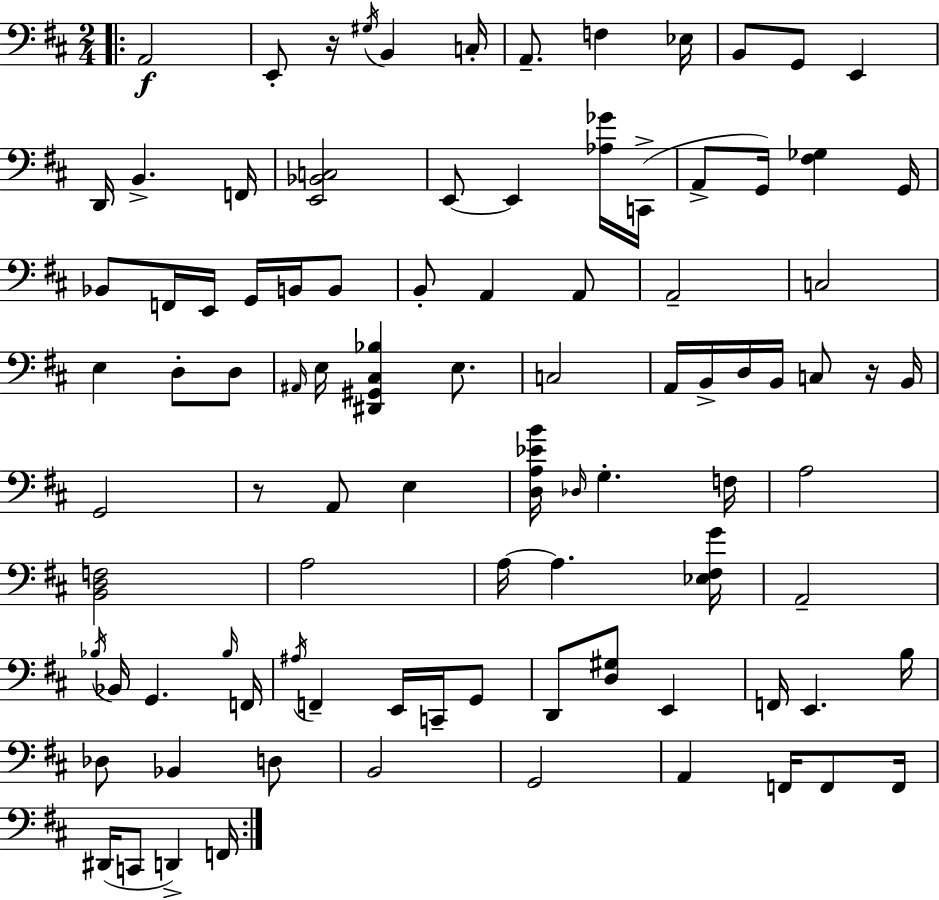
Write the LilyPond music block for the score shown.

{
  \clef bass
  \numericTimeSignature
  \time 2/4
  \key d \major
  \repeat volta 2 { \bar ".|:" a,2\f | e,8-. r16 \acciaccatura { gis16 } b,4 c16-. | a,8.-- f4 ees16 | b,8 g,8 e,4 | \break d,16 b,4.-> f,16 | <e, bes, c>2 | e,8~ e,4 <aes ges'>16 c,16->( | a,8-> g,16) <fis ges>4 g,16 | \break bes,8 f,16 e,16 g,16 b,16 b,8 | b,8-. a,4 a,8 | a,2-- | c2 | \break e4 d8-. d8 | \grace { ais,16 } e16 <dis, gis, cis bes>4 e8. | c2 | a,16 b,16-> d16 b,16 c8 r16 b,16 | \break g,2 | r8 a,8 e4 | <d a ees' b'>16 \grace { des16 } g4.-. f16 | a2 | \break <b, d f>2 | a2 | a16~ a4. <ees fis g'>16 | a,2-- | \break \acciaccatura { bes16 } bes,16 g,4. \grace { bes16 } f,16 | \acciaccatura { ais16 } f,4-- e,16 c,16-- g,8 | d,8 <d gis>8 e,4 | f,16 e,4. b16 | \break des8 bes,4 d8 | b,2 | g,2 | a,4 f,16 f,8 f,16 | \break dis,16( c,8 d,4->) f,16 | }
}